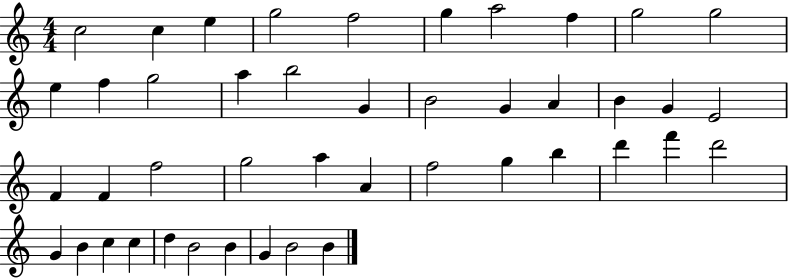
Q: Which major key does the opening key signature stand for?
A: C major